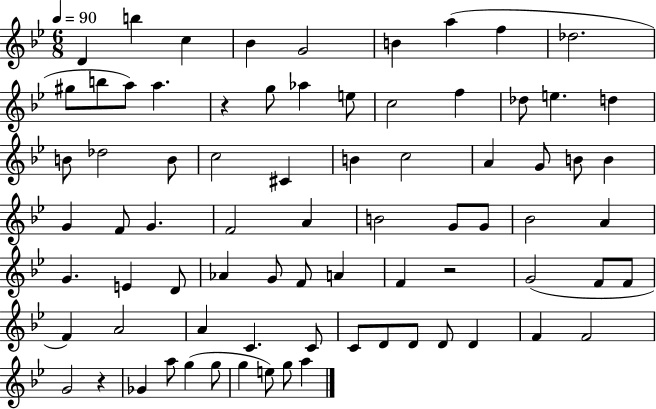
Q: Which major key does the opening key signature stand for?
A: Bb major